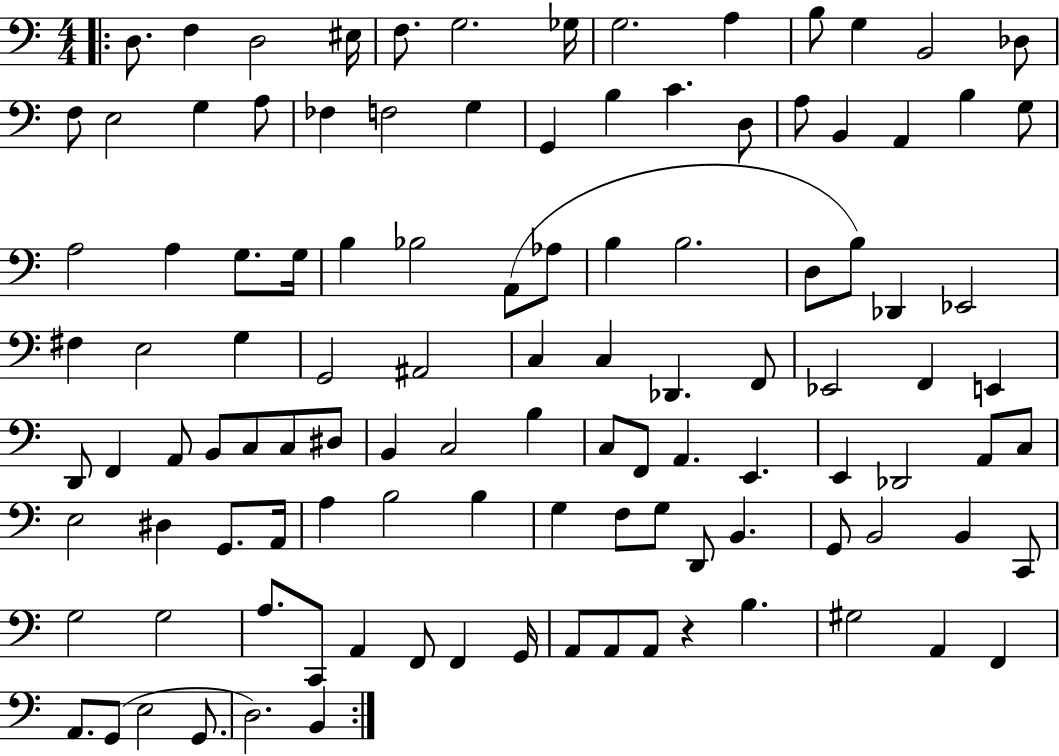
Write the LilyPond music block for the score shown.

{
  \clef bass
  \numericTimeSignature
  \time 4/4
  \key c \major
  \repeat volta 2 { \bar ".|:" d8. f4 d2 eis16 | f8. g2. ges16 | g2. a4 | b8 g4 b,2 des8 | \break f8 e2 g4 a8 | fes4 f2 g4 | g,4 b4 c'4. d8 | a8 b,4 a,4 b4 g8 | \break a2 a4 g8. g16 | b4 bes2 a,8( aes8 | b4 b2. | d8 b8) des,4 ees,2 | \break fis4 e2 g4 | g,2 ais,2 | c4 c4 des,4. f,8 | ees,2 f,4 e,4 | \break d,8 f,4 a,8 b,8 c8 c8 dis8 | b,4 c2 b4 | c8 f,8 a,4. e,4. | e,4 des,2 a,8 c8 | \break e2 dis4 g,8. a,16 | a4 b2 b4 | g4 f8 g8 d,8 b,4. | g,8 b,2 b,4 c,8 | \break g2 g2 | a8. c,8 a,4 f,8 f,4 g,16 | a,8 a,8 a,8 r4 b4. | gis2 a,4 f,4 | \break a,8. g,8( e2 g,8. | d2.) b,4 | }
}